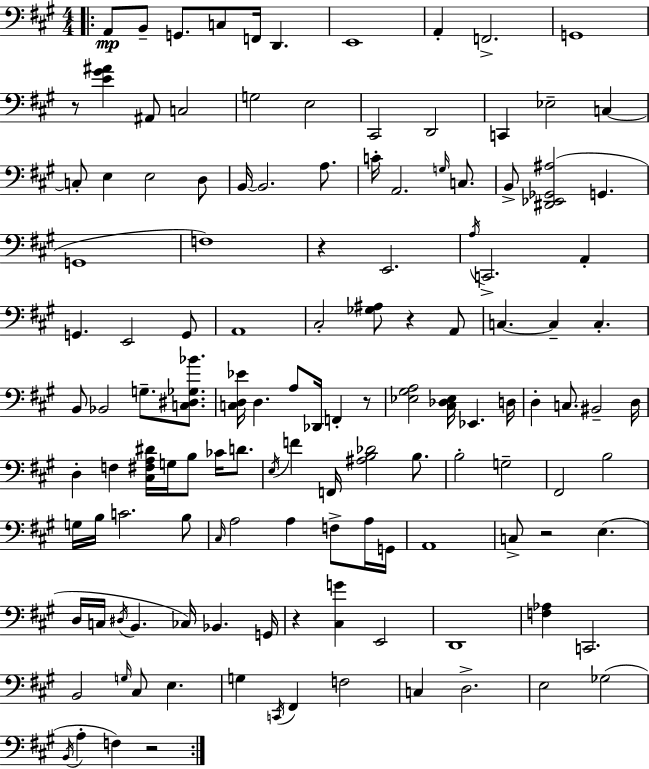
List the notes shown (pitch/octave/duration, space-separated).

A2/e B2/e G2/e. C3/e F2/s D2/q. E2/w A2/q F2/h. G2/w R/e [E4,G#4,A#4]/q A#2/e C3/h G3/h E3/h C#2/h D2/h C2/q Eb3/h C3/q C3/e E3/q E3/h D3/e B2/s B2/h. A3/e. C4/s A2/h. {G3/s} C3/e. B2/e [D#2,Eb2,Gb2,A#3]/h G2/q. G2/w F3/w R/q E2/h. {A3/s} C2/h. A2/q G2/q. E2/h G2/e A2/w C#3/h [Gb3,A#3]/e R/q A2/e C3/q. C3/q C3/q. B2/e Bb2/h G3/e. [C3,D#3,Gb3,Bb4]/e. [C3,D3,Eb4]/s D3/q. A3/e Db2/s F2/q R/e [Eb3,G#3,A3]/h [C#3,Db3,Eb3]/s Eb2/q. D3/s D3/q C3/e. B#2/h D3/s D3/q F3/q [C#3,F#3,A3,D#4]/s G3/s B3/e Cb4/s D4/e. {E3/s} F4/q F2/s [A#3,B3,Db4]/h B3/e. B3/h G3/h F#2/h B3/h G3/s B3/s C4/h. B3/e {C#3/s} A3/h A3/q F3/e A3/s G2/s A2/w C3/e R/h E3/q. D3/s C3/s {D#3/s} B2/q. Cb3/s Bb2/q. G2/s R/q [C#3,G4]/q E2/h D2/w [F3,Ab3]/q C2/h. B2/h {G3/s} C#3/e E3/q. G3/q {C2/s} F#2/q F3/h C3/q D3/h. E3/h Gb3/h {B2/s} A3/q F3/q R/h